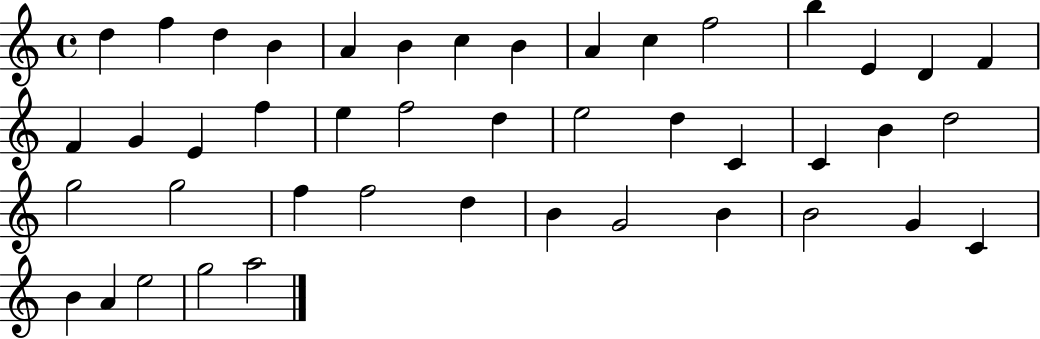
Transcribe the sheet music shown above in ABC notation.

X:1
T:
M:C
L:1/8
K:C
d2 f2 d2 B2 | A2 B2 c2 B2 | A2 c2 f4 | b2 E2 D2 F2 |
F2 G2 E2 f2 | e2 f4 d2 | e4 d2 C2 | C2 B2 d4 |
g4 g4 | f2 f4 d2 | B2 G4 B2 | B4 G2 C2 |
B2 A2 e4 | g4 a4 |]